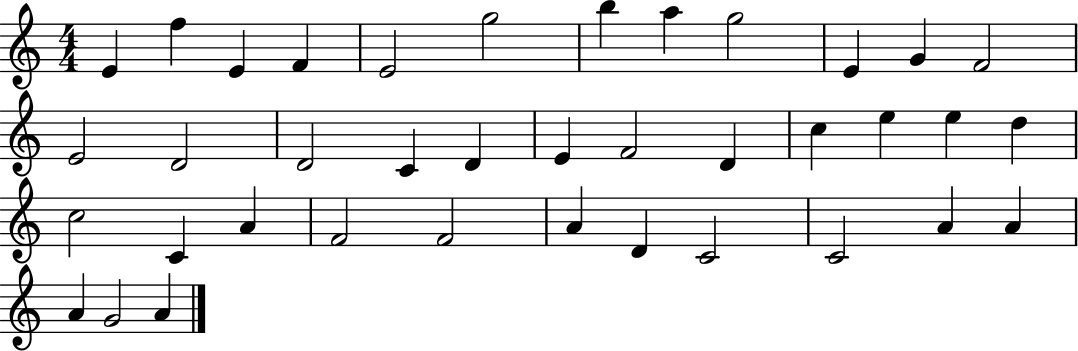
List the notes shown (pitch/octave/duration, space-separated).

E4/q F5/q E4/q F4/q E4/h G5/h B5/q A5/q G5/h E4/q G4/q F4/h E4/h D4/h D4/h C4/q D4/q E4/q F4/h D4/q C5/q E5/q E5/q D5/q C5/h C4/q A4/q F4/h F4/h A4/q D4/q C4/h C4/h A4/q A4/q A4/q G4/h A4/q